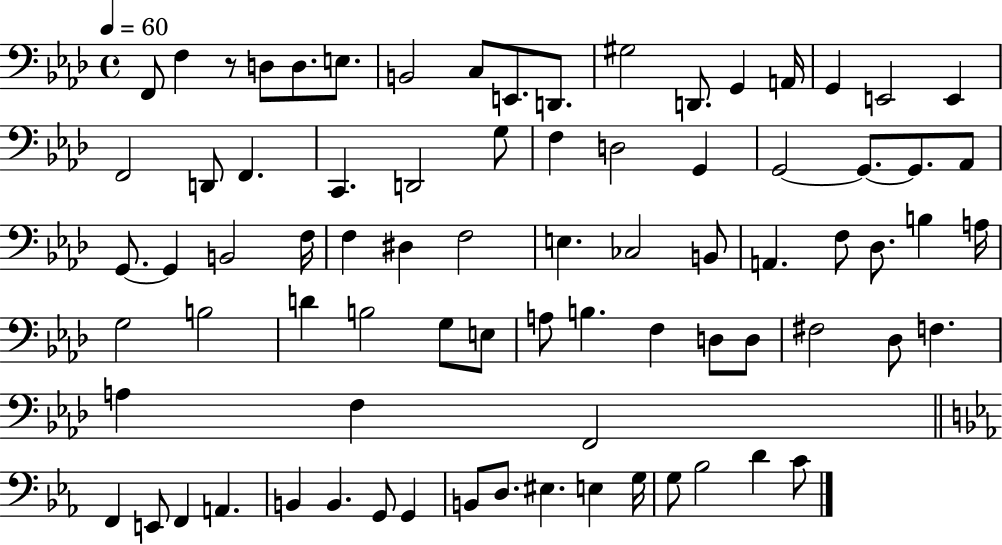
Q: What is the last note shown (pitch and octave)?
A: C4